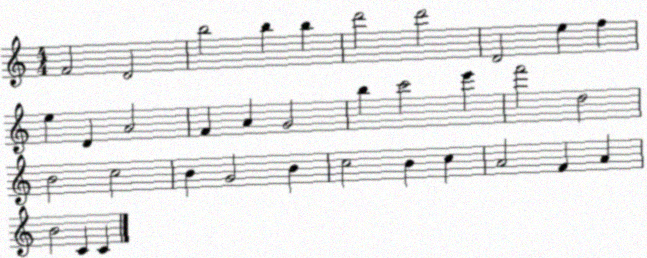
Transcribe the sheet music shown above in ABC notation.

X:1
T:
M:4/4
L:1/8
K:C
F4 D4 | b4 b2 b2 | d'4 d'4 | D4 e2 f2 |
e2 D2 A4 | F2 A2 G4 | b2 c'4 e'2 | f'4 d4 |
B4 c4 | B2 G4 B2 | c4 B2 c2 | A4 F2 A2 |
B4 C2 C2 |]